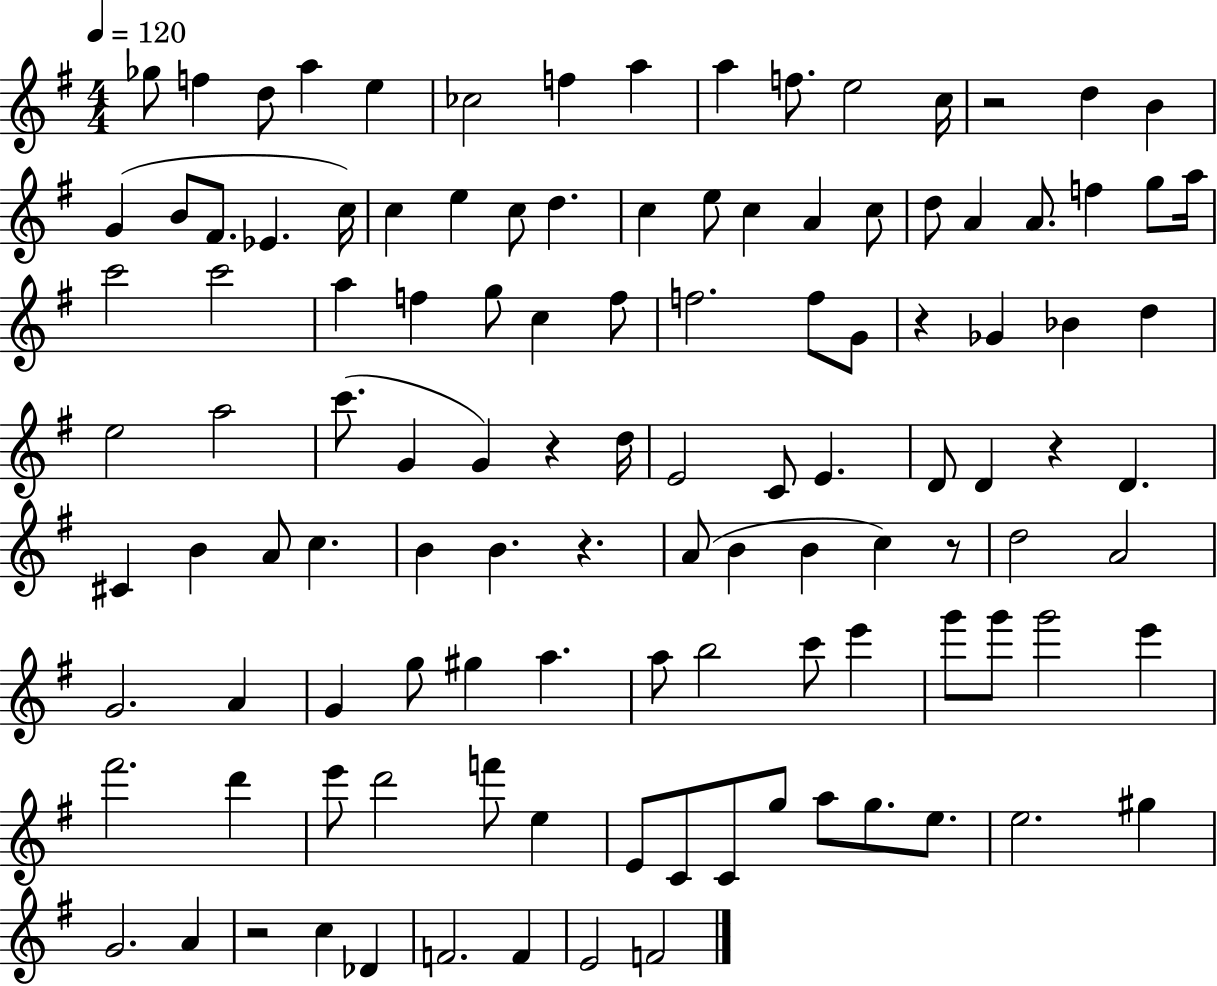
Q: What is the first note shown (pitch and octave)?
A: Gb5